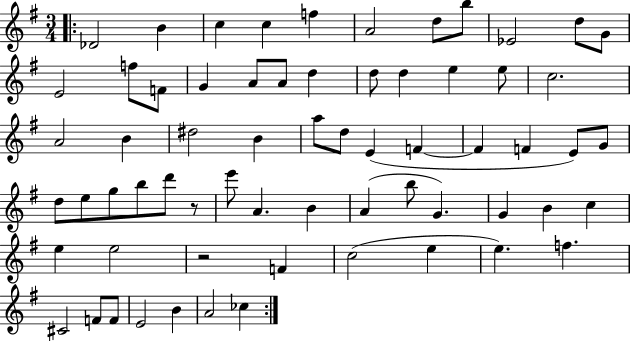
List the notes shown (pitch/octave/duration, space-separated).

Db4/h B4/q C5/q C5/q F5/q A4/h D5/e B5/e Eb4/h D5/e G4/e E4/h F5/e F4/e G4/q A4/e A4/e D5/q D5/e D5/q E5/q E5/e C5/h. A4/h B4/q D#5/h B4/q A5/e D5/e E4/q F4/q F4/q F4/q E4/e G4/e D5/e E5/e G5/e B5/e D6/e R/e E6/e A4/q. B4/q A4/q B5/e G4/q. G4/q B4/q C5/q E5/q E5/h R/h F4/q C5/h E5/q E5/q. F5/q. C#4/h F4/e F4/e E4/h B4/q A4/h Cb5/q